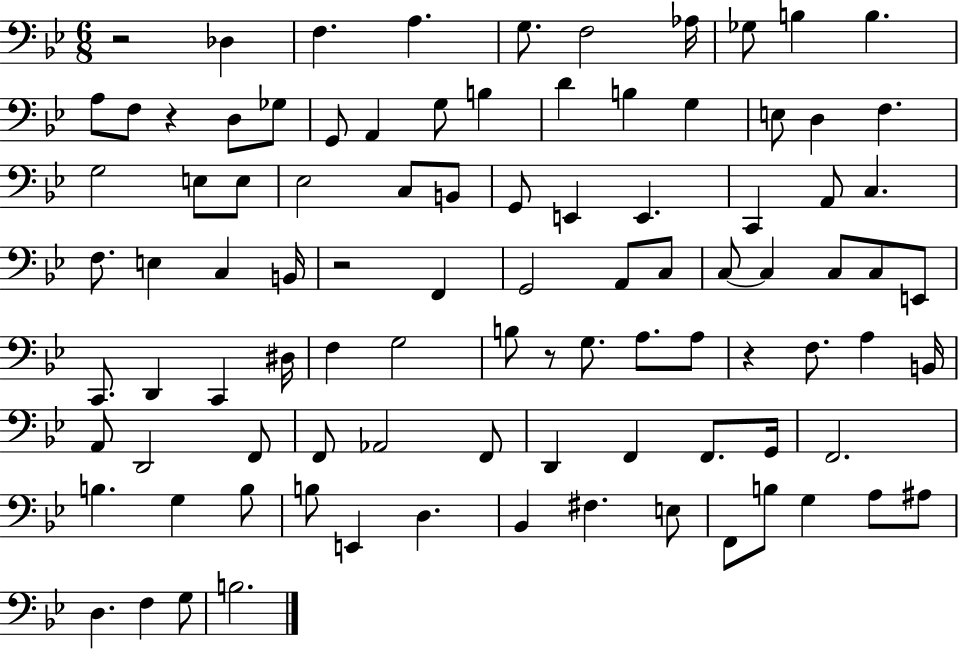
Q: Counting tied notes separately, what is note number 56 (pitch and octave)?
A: G3